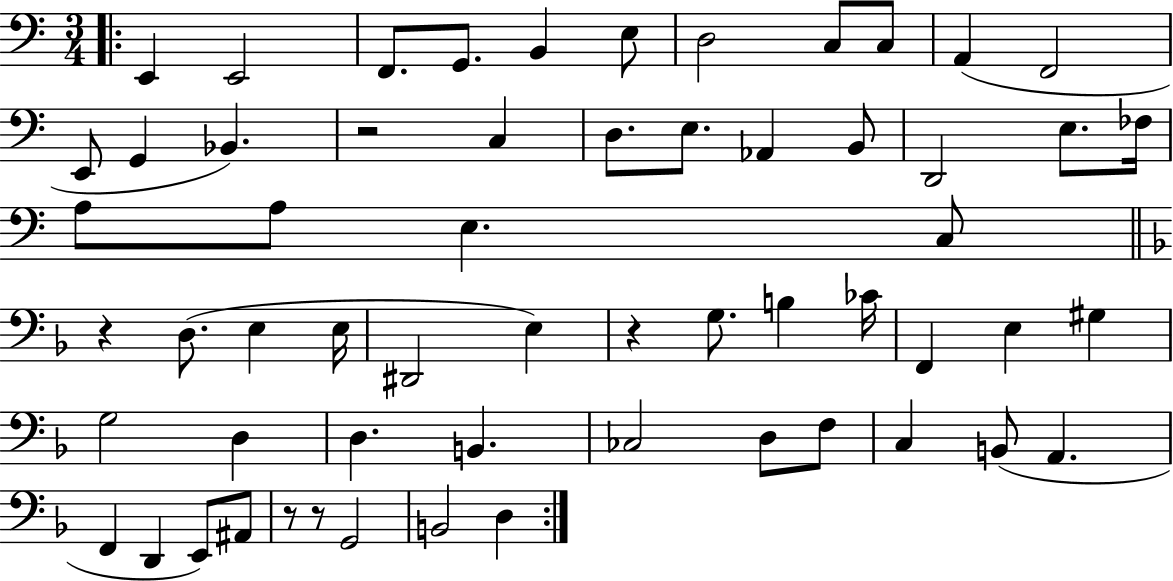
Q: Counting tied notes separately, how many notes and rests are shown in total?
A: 59